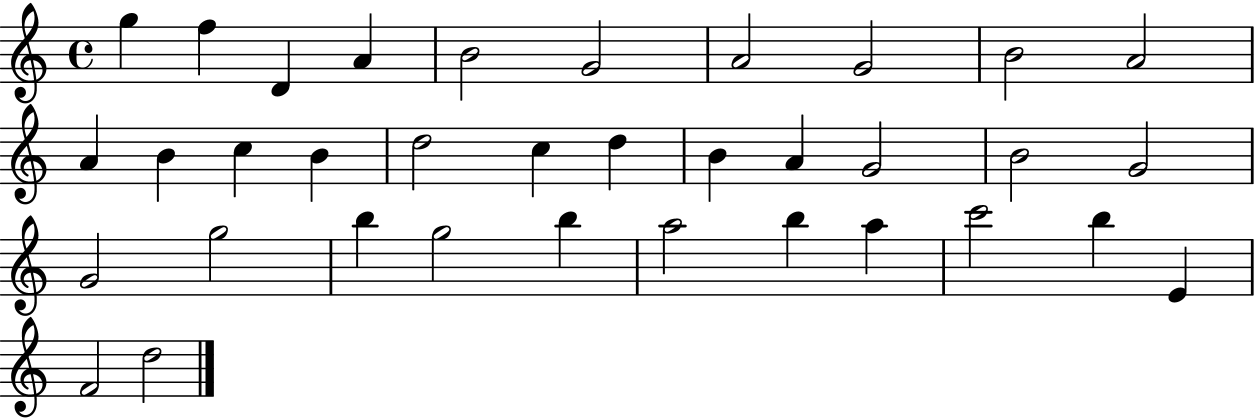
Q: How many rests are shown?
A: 0